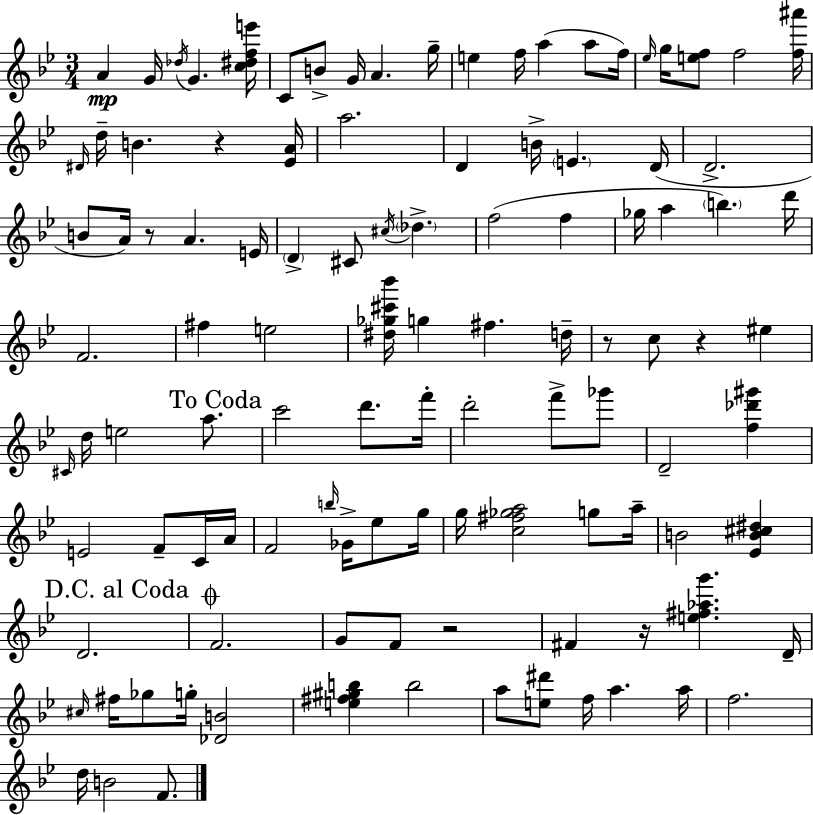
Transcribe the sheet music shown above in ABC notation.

X:1
T:
M:3/4
L:1/8
K:Gm
!mp!A2 G/2 {/_d/2} G3 [c^df=e']/2 | C !accent!=B G/2 A3 !tenuto!g/2 | =e2 f/2 (a2 a f/2) | {e/2} g/2 [=ef] f4 [f^a']/2 |
{^D/2} !tenuto!=d/2 =B3 z2 [EA]/2 | a6 | D2 !accent!=B/2 =E3 (D/2 | !accent!D6 |
=B A/2) z A3 =E/2 | !accent!D2 ^C {/^c/2} !accent!_d3 | (f4 f2 | _g/2 a2 =b3) d'/2 |
F6 | ^f2 =e4 | [^d_g^c'b']/2 =g2 ^f3 !tenuto!=d/2 | z c z2 ^e2 |
{^C/2} d/2 =e4 a3/2 "^To Coda"| c'4 d'3/2 .f'/2 | .d'4 !accent!f' _g' | !tenuto!D4 [f_d'^g']2 |
=E4 !tenuto!F C/2 A/2 | F4 {=b/2} !accent!_G/2 e =g/2 | g/2 [c^f_ga]4 =g !tenuto!a/2 | =B4 [E=B^c^d]2 |
D6 "^D.C. al Coda"| !coda!F6 | G F z4 | ^F2 z/2 [=e^f_ag']3 !tenuto!D/2 |
{^c/2} ^f/2 _g .=g/2 [_D=B]4 | [=e^f^g=b]2 =b4 | a [=e^d'] f/2 a3 a/2 | f6 |
d/2 =B4 F3/2 |]